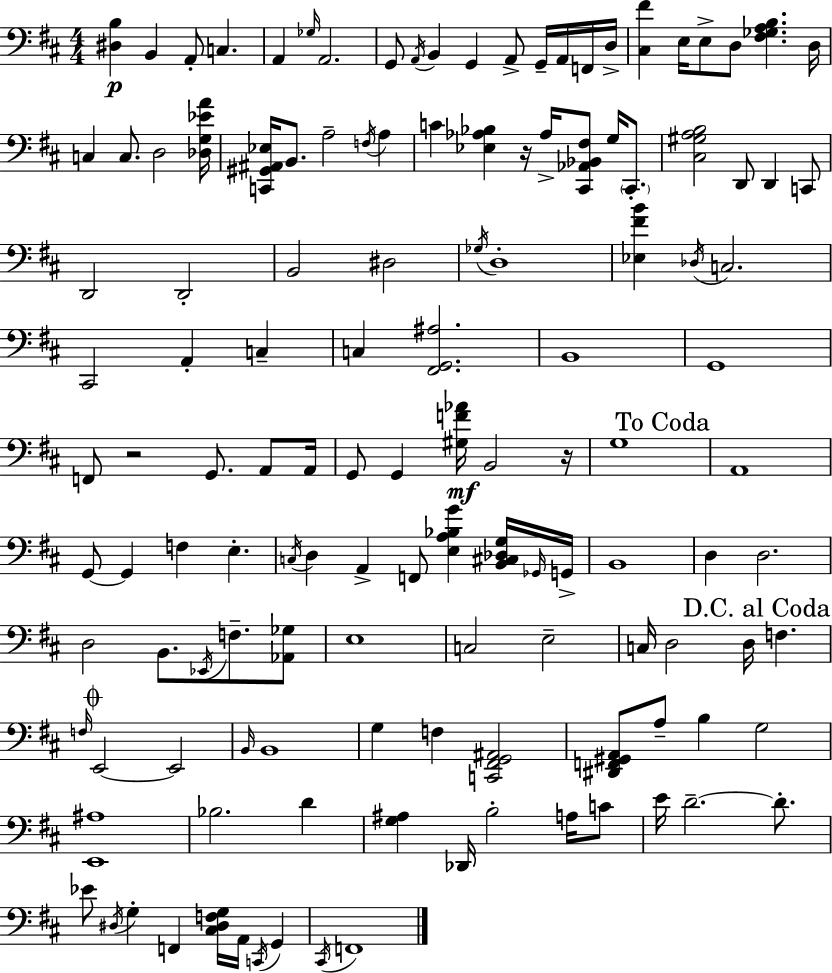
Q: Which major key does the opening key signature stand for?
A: D major